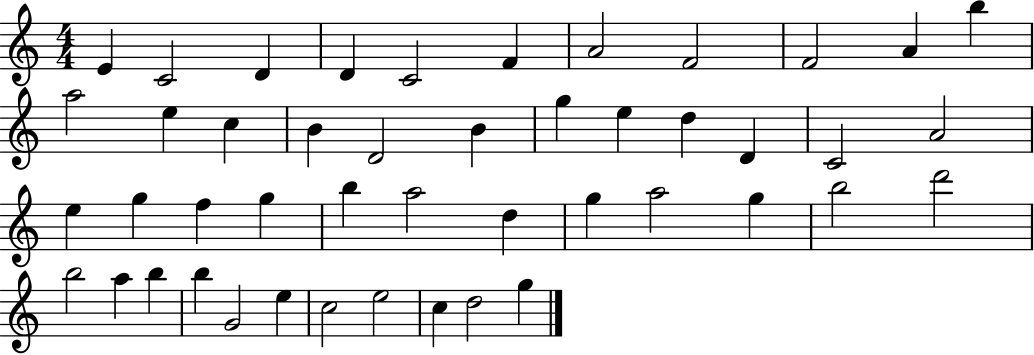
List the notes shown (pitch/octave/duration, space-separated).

E4/q C4/h D4/q D4/q C4/h F4/q A4/h F4/h F4/h A4/q B5/q A5/h E5/q C5/q B4/q D4/h B4/q G5/q E5/q D5/q D4/q C4/h A4/h E5/q G5/q F5/q G5/q B5/q A5/h D5/q G5/q A5/h G5/q B5/h D6/h B5/h A5/q B5/q B5/q G4/h E5/q C5/h E5/h C5/q D5/h G5/q